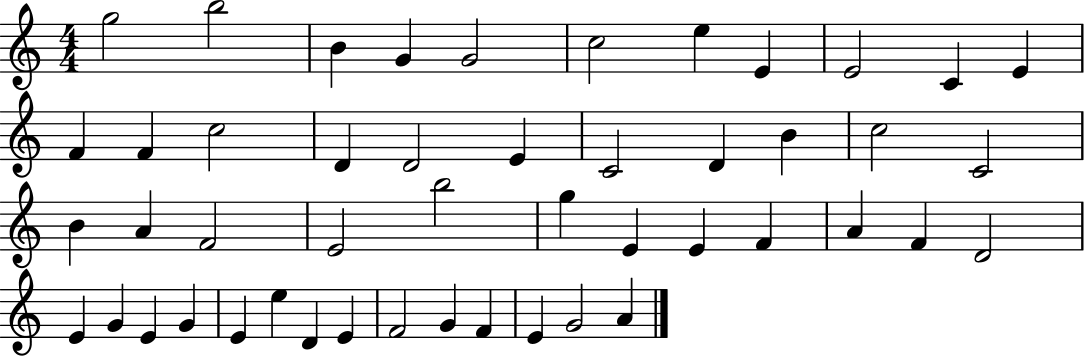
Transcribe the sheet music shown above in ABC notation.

X:1
T:
M:4/4
L:1/8
K:C
g4 b4 | B2 G2 G4 | c4 e2 E2 | E4 C2 E2 |
F2 F2 c4 | D2 D4 E2 | C4 D2 B2 | c4 C4 |
B2 A2 F4 | E4 b4 | g2 E2 E2 F2 | A2 F2 D4 |
E2 G2 E2 G2 | E2 e2 D2 E2 | F4 G2 F2 | E2 G4 A2 |]